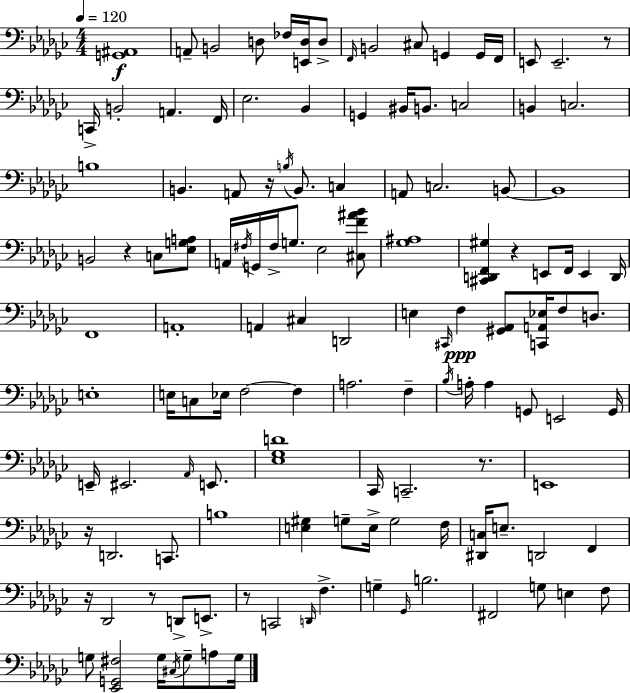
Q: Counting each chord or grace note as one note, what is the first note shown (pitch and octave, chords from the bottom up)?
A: [G2,A#2]